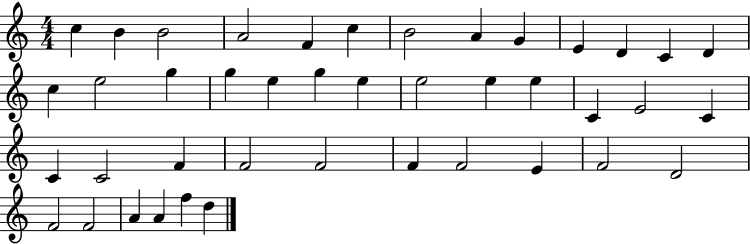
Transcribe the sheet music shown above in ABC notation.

X:1
T:
M:4/4
L:1/8
K:C
c2 B2 B4 | A4 F2 c2 | B4 A2 G2 | E2 D2 C2 D2 |
c2 e4 g2 | g2 e2 g2 e2 | e4 e2 e2 | C2 E4 C2 |
C2 C4 F2 | F4 F4 | F2 F4 E2 | F4 D4 |
F4 F4 | A2 A2 f2 d2 |]